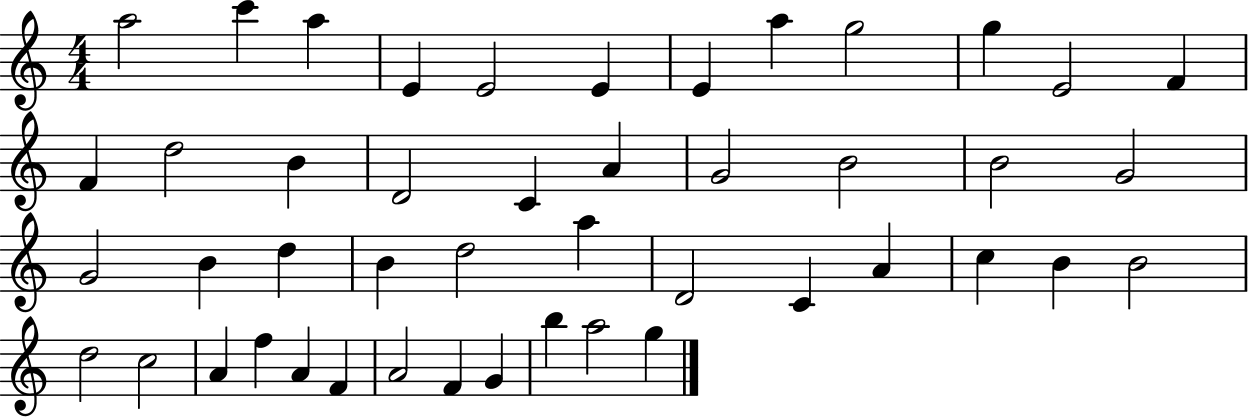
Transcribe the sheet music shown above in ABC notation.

X:1
T:
M:4/4
L:1/8
K:C
a4 c'2 a2 | E2 E4 E2 | E2 a2 g4 | g2 E4 F2 |
F2 d4 B2 | D4 C2 A2 | G4 B4 | B4 G4 |
G4 B2 d2 | B2 d4 a2 | D4 C2 A2 | c2 B2 B4 |
d4 c4 | A2 f2 A2 F2 | A4 F2 G2 | b2 a4 g2 |]